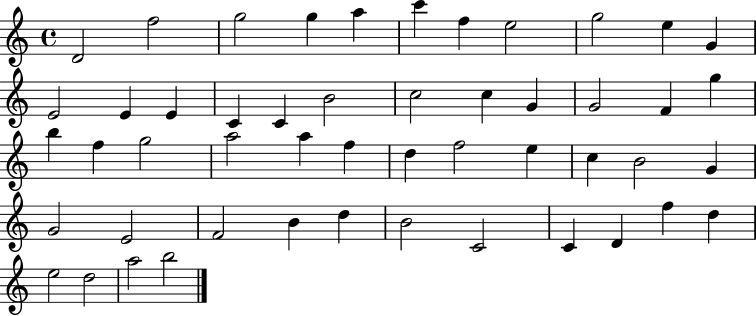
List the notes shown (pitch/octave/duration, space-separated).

D4/h F5/h G5/h G5/q A5/q C6/q F5/q E5/h G5/h E5/q G4/q E4/h E4/q E4/q C4/q C4/q B4/h C5/h C5/q G4/q G4/h F4/q G5/q B5/q F5/q G5/h A5/h A5/q F5/q D5/q F5/h E5/q C5/q B4/h G4/q G4/h E4/h F4/h B4/q D5/q B4/h C4/h C4/q D4/q F5/q D5/q E5/h D5/h A5/h B5/h